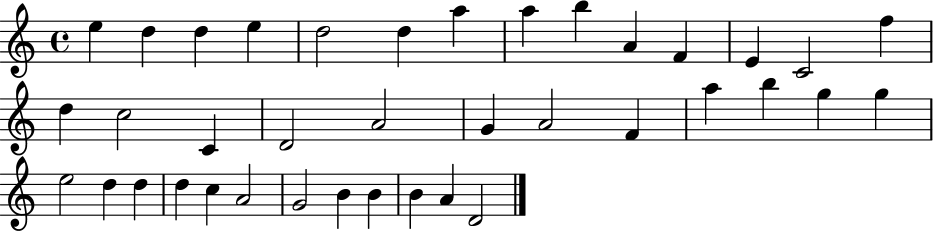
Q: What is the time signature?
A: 4/4